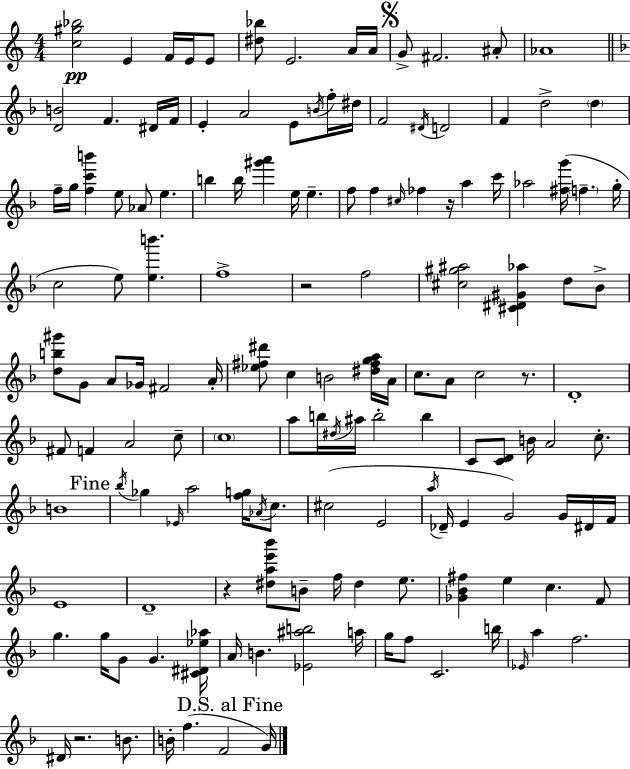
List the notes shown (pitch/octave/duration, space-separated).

[C5,G#5,Bb5]/h E4/q F4/s E4/s E4/e [D#5,Bb5]/e E4/h. A4/s A4/s G4/e F#4/h. A#4/e Ab4/w [D4,B4]/h F4/q. D#4/s F4/s E4/q A4/h E4/e {B4/s} F5/s D#5/s F4/h {D#4/s} D4/h F4/q D5/h D5/q F5/s G5/s [F5,C6,B6]/q E5/e Ab4/e E5/q. B5/q B5/s [G#6,A6]/q E5/s E5/q. F5/e F5/q {C#5/s} Fb5/q R/s A5/q C6/s Ab5/h [F#5,G6]/s F5/q. G5/s C5/h E5/e [E5,B6]/q. F5/w R/h F5/h [C#5,G#5,A#5]/h [C#4,D#4,G#4,Ab5]/q D5/e Bb4/e [D5,B5,G#6]/e G4/e A4/e Gb4/s F#4/h A4/s [Eb5,F#5,D#6]/e C5/q B4/h [D#5,F#5,G5,A5]/s A4/s C5/e. A4/e C5/h R/e. D4/w F#4/e F4/q A4/h C5/e C5/w A5/e B5/s {D#5/s} A#5/s B5/h B5/q C4/e [C4,D4]/e B4/s A4/h C5/e. B4/w {Bb5/s} Gb5/q {Eb4/s} A5/h [F5,G5]/s {Ab4/s} C5/e. C#5/h E4/h {A5/s} Db4/s E4/q G4/h G4/s D#4/s F4/s E4/w D4/w R/q [D#5,A5,E6,Bb6]/e B4/e F5/s D#5/q E5/e. [Gb4,Bb4,F#5]/q E5/q C5/q. F4/e G5/q. G5/s G4/e G4/q. [C#4,D#4,Eb5,Ab5]/s A4/s B4/q. [Eb4,A#5,B5]/h A5/s G5/s F5/e C4/h. B5/s {Eb4/s} A5/q F5/h. D#4/s R/h. B4/e. B4/s F5/q. F4/h G4/s